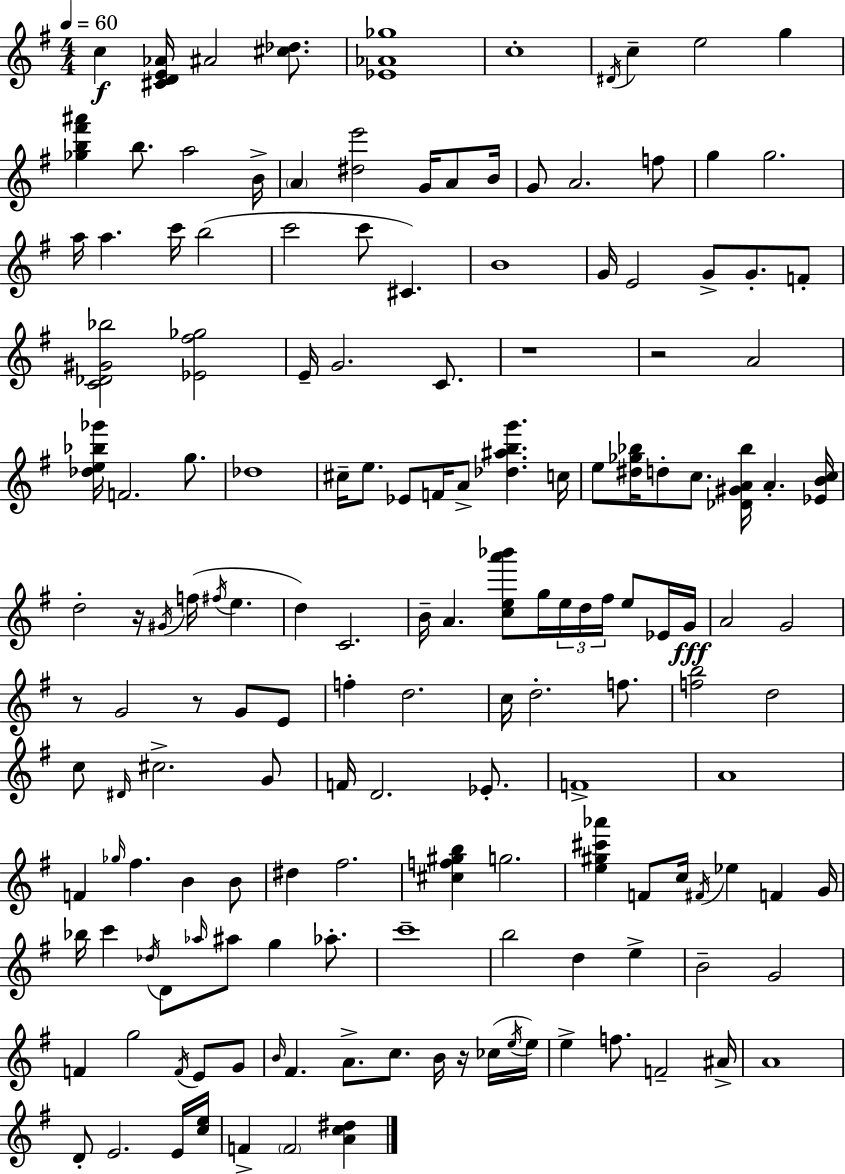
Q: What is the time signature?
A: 4/4